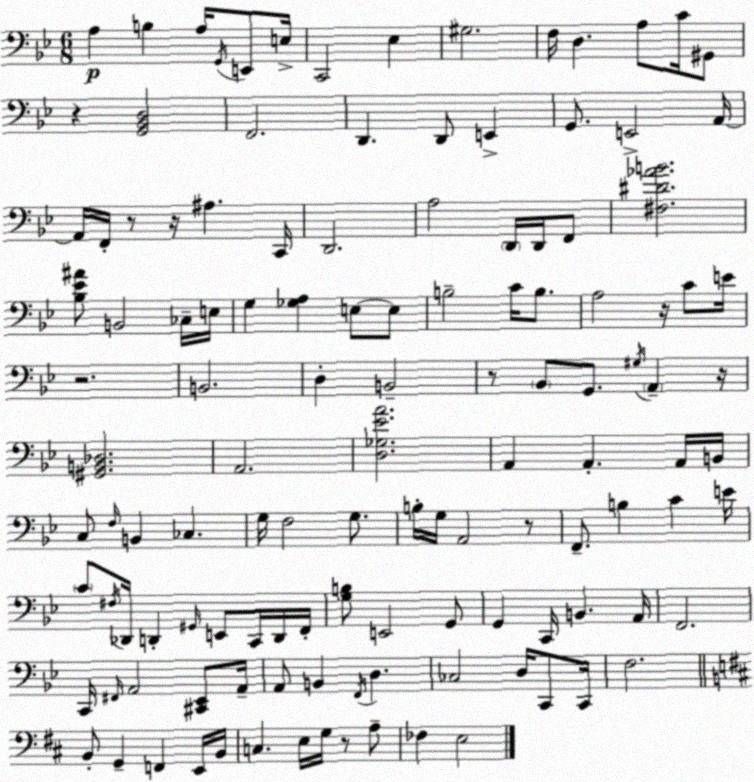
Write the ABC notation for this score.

X:1
T:
M:6/8
L:1/8
K:Gm clef=bass
!p!A,2 =B,2 A,/2 {/G,,/2} =E,, !accent!=E,/2 | C,,4 E,2 | ^G,6 | F,/2 D,3 A, C/2 ^G,, |
z2 [G,,B,,D,]4 | F,,6 | D,,3 D,, !accent!=E,,2 | G,,3/2 !accent!=E,,4 A,,/2- |
A,,/2 .F,,/2 z z/2 ^A,3 C,,/2 | D,,6 | A,4 D,,/2 D,,/2 F,, | [^F,^D_A=B]6 |
[B,E^A] =B,,4 !tenuto!_C,/2 =E,/2 | G,2 [_G,A,]2 =E,- =E, | !tenuto!=B,4 C/2 =B,3/2 | A,4 z/2 C =E/2 |
z6 | =B,,6 | .D,2 !tenuto!=B,,4 | z B,, G,,3/2 {/^G,/2} !tenuto!A,,2 z/2 |
[^G,,=B,,_D,]6 | A,,6 | [D,_G,EA]6 | A,,2 .A,,3 A,,/2 =B,,/2 |
C, {F,/2} =B,,2 _C,3 | G,/2 F,4 G,3/2 | .=B,/2 G,/2 A,,4 z | !tenuto!F,,3/2 =B,2 C2 =E/2 |
C {/^F,/2} _D,,/2 .=D,,2 {^G,,/2} =E,, C,,/2 =D,,/2 .=F,,/2 | [G,=B,] =E,,4 G,, | G,,2 C,,/2 =B,,3 A,,/2 | F,,6 |
C,,/2 {^F,,/2} A,,4 [^C,,E,,] !tenuto!A,,/2 | A,, =B,,2 {/F,,/2} D,3 | _C,4 D,/2 =C,, =C,,/2 | F,6 ||
K:D clef=bass
.B,, !tenuto!G,,2 =F,,2 E,,/2 B,,/2 | =C,3 E,/2 G,/2 z !tenuto!A, | _F,2 E,4 |]